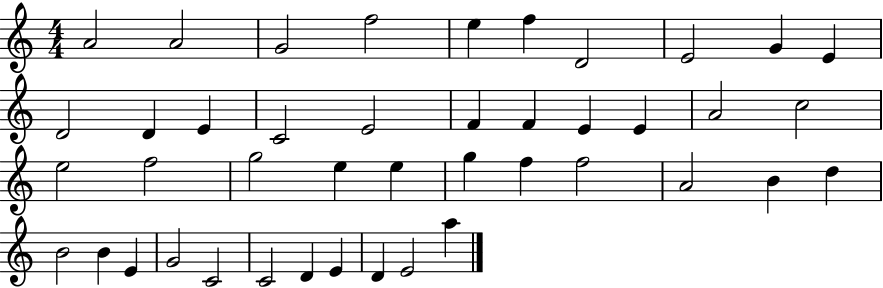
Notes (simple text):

A4/h A4/h G4/h F5/h E5/q F5/q D4/h E4/h G4/q E4/q D4/h D4/q E4/q C4/h E4/h F4/q F4/q E4/q E4/q A4/h C5/h E5/h F5/h G5/h E5/q E5/q G5/q F5/q F5/h A4/h B4/q D5/q B4/h B4/q E4/q G4/h C4/h C4/h D4/q E4/q D4/q E4/h A5/q